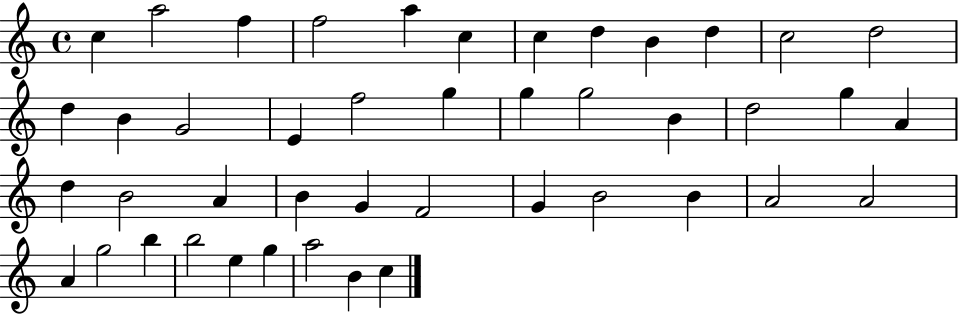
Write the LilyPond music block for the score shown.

{
  \clef treble
  \time 4/4
  \defaultTimeSignature
  \key c \major
  c''4 a''2 f''4 | f''2 a''4 c''4 | c''4 d''4 b'4 d''4 | c''2 d''2 | \break d''4 b'4 g'2 | e'4 f''2 g''4 | g''4 g''2 b'4 | d''2 g''4 a'4 | \break d''4 b'2 a'4 | b'4 g'4 f'2 | g'4 b'2 b'4 | a'2 a'2 | \break a'4 g''2 b''4 | b''2 e''4 g''4 | a''2 b'4 c''4 | \bar "|."
}